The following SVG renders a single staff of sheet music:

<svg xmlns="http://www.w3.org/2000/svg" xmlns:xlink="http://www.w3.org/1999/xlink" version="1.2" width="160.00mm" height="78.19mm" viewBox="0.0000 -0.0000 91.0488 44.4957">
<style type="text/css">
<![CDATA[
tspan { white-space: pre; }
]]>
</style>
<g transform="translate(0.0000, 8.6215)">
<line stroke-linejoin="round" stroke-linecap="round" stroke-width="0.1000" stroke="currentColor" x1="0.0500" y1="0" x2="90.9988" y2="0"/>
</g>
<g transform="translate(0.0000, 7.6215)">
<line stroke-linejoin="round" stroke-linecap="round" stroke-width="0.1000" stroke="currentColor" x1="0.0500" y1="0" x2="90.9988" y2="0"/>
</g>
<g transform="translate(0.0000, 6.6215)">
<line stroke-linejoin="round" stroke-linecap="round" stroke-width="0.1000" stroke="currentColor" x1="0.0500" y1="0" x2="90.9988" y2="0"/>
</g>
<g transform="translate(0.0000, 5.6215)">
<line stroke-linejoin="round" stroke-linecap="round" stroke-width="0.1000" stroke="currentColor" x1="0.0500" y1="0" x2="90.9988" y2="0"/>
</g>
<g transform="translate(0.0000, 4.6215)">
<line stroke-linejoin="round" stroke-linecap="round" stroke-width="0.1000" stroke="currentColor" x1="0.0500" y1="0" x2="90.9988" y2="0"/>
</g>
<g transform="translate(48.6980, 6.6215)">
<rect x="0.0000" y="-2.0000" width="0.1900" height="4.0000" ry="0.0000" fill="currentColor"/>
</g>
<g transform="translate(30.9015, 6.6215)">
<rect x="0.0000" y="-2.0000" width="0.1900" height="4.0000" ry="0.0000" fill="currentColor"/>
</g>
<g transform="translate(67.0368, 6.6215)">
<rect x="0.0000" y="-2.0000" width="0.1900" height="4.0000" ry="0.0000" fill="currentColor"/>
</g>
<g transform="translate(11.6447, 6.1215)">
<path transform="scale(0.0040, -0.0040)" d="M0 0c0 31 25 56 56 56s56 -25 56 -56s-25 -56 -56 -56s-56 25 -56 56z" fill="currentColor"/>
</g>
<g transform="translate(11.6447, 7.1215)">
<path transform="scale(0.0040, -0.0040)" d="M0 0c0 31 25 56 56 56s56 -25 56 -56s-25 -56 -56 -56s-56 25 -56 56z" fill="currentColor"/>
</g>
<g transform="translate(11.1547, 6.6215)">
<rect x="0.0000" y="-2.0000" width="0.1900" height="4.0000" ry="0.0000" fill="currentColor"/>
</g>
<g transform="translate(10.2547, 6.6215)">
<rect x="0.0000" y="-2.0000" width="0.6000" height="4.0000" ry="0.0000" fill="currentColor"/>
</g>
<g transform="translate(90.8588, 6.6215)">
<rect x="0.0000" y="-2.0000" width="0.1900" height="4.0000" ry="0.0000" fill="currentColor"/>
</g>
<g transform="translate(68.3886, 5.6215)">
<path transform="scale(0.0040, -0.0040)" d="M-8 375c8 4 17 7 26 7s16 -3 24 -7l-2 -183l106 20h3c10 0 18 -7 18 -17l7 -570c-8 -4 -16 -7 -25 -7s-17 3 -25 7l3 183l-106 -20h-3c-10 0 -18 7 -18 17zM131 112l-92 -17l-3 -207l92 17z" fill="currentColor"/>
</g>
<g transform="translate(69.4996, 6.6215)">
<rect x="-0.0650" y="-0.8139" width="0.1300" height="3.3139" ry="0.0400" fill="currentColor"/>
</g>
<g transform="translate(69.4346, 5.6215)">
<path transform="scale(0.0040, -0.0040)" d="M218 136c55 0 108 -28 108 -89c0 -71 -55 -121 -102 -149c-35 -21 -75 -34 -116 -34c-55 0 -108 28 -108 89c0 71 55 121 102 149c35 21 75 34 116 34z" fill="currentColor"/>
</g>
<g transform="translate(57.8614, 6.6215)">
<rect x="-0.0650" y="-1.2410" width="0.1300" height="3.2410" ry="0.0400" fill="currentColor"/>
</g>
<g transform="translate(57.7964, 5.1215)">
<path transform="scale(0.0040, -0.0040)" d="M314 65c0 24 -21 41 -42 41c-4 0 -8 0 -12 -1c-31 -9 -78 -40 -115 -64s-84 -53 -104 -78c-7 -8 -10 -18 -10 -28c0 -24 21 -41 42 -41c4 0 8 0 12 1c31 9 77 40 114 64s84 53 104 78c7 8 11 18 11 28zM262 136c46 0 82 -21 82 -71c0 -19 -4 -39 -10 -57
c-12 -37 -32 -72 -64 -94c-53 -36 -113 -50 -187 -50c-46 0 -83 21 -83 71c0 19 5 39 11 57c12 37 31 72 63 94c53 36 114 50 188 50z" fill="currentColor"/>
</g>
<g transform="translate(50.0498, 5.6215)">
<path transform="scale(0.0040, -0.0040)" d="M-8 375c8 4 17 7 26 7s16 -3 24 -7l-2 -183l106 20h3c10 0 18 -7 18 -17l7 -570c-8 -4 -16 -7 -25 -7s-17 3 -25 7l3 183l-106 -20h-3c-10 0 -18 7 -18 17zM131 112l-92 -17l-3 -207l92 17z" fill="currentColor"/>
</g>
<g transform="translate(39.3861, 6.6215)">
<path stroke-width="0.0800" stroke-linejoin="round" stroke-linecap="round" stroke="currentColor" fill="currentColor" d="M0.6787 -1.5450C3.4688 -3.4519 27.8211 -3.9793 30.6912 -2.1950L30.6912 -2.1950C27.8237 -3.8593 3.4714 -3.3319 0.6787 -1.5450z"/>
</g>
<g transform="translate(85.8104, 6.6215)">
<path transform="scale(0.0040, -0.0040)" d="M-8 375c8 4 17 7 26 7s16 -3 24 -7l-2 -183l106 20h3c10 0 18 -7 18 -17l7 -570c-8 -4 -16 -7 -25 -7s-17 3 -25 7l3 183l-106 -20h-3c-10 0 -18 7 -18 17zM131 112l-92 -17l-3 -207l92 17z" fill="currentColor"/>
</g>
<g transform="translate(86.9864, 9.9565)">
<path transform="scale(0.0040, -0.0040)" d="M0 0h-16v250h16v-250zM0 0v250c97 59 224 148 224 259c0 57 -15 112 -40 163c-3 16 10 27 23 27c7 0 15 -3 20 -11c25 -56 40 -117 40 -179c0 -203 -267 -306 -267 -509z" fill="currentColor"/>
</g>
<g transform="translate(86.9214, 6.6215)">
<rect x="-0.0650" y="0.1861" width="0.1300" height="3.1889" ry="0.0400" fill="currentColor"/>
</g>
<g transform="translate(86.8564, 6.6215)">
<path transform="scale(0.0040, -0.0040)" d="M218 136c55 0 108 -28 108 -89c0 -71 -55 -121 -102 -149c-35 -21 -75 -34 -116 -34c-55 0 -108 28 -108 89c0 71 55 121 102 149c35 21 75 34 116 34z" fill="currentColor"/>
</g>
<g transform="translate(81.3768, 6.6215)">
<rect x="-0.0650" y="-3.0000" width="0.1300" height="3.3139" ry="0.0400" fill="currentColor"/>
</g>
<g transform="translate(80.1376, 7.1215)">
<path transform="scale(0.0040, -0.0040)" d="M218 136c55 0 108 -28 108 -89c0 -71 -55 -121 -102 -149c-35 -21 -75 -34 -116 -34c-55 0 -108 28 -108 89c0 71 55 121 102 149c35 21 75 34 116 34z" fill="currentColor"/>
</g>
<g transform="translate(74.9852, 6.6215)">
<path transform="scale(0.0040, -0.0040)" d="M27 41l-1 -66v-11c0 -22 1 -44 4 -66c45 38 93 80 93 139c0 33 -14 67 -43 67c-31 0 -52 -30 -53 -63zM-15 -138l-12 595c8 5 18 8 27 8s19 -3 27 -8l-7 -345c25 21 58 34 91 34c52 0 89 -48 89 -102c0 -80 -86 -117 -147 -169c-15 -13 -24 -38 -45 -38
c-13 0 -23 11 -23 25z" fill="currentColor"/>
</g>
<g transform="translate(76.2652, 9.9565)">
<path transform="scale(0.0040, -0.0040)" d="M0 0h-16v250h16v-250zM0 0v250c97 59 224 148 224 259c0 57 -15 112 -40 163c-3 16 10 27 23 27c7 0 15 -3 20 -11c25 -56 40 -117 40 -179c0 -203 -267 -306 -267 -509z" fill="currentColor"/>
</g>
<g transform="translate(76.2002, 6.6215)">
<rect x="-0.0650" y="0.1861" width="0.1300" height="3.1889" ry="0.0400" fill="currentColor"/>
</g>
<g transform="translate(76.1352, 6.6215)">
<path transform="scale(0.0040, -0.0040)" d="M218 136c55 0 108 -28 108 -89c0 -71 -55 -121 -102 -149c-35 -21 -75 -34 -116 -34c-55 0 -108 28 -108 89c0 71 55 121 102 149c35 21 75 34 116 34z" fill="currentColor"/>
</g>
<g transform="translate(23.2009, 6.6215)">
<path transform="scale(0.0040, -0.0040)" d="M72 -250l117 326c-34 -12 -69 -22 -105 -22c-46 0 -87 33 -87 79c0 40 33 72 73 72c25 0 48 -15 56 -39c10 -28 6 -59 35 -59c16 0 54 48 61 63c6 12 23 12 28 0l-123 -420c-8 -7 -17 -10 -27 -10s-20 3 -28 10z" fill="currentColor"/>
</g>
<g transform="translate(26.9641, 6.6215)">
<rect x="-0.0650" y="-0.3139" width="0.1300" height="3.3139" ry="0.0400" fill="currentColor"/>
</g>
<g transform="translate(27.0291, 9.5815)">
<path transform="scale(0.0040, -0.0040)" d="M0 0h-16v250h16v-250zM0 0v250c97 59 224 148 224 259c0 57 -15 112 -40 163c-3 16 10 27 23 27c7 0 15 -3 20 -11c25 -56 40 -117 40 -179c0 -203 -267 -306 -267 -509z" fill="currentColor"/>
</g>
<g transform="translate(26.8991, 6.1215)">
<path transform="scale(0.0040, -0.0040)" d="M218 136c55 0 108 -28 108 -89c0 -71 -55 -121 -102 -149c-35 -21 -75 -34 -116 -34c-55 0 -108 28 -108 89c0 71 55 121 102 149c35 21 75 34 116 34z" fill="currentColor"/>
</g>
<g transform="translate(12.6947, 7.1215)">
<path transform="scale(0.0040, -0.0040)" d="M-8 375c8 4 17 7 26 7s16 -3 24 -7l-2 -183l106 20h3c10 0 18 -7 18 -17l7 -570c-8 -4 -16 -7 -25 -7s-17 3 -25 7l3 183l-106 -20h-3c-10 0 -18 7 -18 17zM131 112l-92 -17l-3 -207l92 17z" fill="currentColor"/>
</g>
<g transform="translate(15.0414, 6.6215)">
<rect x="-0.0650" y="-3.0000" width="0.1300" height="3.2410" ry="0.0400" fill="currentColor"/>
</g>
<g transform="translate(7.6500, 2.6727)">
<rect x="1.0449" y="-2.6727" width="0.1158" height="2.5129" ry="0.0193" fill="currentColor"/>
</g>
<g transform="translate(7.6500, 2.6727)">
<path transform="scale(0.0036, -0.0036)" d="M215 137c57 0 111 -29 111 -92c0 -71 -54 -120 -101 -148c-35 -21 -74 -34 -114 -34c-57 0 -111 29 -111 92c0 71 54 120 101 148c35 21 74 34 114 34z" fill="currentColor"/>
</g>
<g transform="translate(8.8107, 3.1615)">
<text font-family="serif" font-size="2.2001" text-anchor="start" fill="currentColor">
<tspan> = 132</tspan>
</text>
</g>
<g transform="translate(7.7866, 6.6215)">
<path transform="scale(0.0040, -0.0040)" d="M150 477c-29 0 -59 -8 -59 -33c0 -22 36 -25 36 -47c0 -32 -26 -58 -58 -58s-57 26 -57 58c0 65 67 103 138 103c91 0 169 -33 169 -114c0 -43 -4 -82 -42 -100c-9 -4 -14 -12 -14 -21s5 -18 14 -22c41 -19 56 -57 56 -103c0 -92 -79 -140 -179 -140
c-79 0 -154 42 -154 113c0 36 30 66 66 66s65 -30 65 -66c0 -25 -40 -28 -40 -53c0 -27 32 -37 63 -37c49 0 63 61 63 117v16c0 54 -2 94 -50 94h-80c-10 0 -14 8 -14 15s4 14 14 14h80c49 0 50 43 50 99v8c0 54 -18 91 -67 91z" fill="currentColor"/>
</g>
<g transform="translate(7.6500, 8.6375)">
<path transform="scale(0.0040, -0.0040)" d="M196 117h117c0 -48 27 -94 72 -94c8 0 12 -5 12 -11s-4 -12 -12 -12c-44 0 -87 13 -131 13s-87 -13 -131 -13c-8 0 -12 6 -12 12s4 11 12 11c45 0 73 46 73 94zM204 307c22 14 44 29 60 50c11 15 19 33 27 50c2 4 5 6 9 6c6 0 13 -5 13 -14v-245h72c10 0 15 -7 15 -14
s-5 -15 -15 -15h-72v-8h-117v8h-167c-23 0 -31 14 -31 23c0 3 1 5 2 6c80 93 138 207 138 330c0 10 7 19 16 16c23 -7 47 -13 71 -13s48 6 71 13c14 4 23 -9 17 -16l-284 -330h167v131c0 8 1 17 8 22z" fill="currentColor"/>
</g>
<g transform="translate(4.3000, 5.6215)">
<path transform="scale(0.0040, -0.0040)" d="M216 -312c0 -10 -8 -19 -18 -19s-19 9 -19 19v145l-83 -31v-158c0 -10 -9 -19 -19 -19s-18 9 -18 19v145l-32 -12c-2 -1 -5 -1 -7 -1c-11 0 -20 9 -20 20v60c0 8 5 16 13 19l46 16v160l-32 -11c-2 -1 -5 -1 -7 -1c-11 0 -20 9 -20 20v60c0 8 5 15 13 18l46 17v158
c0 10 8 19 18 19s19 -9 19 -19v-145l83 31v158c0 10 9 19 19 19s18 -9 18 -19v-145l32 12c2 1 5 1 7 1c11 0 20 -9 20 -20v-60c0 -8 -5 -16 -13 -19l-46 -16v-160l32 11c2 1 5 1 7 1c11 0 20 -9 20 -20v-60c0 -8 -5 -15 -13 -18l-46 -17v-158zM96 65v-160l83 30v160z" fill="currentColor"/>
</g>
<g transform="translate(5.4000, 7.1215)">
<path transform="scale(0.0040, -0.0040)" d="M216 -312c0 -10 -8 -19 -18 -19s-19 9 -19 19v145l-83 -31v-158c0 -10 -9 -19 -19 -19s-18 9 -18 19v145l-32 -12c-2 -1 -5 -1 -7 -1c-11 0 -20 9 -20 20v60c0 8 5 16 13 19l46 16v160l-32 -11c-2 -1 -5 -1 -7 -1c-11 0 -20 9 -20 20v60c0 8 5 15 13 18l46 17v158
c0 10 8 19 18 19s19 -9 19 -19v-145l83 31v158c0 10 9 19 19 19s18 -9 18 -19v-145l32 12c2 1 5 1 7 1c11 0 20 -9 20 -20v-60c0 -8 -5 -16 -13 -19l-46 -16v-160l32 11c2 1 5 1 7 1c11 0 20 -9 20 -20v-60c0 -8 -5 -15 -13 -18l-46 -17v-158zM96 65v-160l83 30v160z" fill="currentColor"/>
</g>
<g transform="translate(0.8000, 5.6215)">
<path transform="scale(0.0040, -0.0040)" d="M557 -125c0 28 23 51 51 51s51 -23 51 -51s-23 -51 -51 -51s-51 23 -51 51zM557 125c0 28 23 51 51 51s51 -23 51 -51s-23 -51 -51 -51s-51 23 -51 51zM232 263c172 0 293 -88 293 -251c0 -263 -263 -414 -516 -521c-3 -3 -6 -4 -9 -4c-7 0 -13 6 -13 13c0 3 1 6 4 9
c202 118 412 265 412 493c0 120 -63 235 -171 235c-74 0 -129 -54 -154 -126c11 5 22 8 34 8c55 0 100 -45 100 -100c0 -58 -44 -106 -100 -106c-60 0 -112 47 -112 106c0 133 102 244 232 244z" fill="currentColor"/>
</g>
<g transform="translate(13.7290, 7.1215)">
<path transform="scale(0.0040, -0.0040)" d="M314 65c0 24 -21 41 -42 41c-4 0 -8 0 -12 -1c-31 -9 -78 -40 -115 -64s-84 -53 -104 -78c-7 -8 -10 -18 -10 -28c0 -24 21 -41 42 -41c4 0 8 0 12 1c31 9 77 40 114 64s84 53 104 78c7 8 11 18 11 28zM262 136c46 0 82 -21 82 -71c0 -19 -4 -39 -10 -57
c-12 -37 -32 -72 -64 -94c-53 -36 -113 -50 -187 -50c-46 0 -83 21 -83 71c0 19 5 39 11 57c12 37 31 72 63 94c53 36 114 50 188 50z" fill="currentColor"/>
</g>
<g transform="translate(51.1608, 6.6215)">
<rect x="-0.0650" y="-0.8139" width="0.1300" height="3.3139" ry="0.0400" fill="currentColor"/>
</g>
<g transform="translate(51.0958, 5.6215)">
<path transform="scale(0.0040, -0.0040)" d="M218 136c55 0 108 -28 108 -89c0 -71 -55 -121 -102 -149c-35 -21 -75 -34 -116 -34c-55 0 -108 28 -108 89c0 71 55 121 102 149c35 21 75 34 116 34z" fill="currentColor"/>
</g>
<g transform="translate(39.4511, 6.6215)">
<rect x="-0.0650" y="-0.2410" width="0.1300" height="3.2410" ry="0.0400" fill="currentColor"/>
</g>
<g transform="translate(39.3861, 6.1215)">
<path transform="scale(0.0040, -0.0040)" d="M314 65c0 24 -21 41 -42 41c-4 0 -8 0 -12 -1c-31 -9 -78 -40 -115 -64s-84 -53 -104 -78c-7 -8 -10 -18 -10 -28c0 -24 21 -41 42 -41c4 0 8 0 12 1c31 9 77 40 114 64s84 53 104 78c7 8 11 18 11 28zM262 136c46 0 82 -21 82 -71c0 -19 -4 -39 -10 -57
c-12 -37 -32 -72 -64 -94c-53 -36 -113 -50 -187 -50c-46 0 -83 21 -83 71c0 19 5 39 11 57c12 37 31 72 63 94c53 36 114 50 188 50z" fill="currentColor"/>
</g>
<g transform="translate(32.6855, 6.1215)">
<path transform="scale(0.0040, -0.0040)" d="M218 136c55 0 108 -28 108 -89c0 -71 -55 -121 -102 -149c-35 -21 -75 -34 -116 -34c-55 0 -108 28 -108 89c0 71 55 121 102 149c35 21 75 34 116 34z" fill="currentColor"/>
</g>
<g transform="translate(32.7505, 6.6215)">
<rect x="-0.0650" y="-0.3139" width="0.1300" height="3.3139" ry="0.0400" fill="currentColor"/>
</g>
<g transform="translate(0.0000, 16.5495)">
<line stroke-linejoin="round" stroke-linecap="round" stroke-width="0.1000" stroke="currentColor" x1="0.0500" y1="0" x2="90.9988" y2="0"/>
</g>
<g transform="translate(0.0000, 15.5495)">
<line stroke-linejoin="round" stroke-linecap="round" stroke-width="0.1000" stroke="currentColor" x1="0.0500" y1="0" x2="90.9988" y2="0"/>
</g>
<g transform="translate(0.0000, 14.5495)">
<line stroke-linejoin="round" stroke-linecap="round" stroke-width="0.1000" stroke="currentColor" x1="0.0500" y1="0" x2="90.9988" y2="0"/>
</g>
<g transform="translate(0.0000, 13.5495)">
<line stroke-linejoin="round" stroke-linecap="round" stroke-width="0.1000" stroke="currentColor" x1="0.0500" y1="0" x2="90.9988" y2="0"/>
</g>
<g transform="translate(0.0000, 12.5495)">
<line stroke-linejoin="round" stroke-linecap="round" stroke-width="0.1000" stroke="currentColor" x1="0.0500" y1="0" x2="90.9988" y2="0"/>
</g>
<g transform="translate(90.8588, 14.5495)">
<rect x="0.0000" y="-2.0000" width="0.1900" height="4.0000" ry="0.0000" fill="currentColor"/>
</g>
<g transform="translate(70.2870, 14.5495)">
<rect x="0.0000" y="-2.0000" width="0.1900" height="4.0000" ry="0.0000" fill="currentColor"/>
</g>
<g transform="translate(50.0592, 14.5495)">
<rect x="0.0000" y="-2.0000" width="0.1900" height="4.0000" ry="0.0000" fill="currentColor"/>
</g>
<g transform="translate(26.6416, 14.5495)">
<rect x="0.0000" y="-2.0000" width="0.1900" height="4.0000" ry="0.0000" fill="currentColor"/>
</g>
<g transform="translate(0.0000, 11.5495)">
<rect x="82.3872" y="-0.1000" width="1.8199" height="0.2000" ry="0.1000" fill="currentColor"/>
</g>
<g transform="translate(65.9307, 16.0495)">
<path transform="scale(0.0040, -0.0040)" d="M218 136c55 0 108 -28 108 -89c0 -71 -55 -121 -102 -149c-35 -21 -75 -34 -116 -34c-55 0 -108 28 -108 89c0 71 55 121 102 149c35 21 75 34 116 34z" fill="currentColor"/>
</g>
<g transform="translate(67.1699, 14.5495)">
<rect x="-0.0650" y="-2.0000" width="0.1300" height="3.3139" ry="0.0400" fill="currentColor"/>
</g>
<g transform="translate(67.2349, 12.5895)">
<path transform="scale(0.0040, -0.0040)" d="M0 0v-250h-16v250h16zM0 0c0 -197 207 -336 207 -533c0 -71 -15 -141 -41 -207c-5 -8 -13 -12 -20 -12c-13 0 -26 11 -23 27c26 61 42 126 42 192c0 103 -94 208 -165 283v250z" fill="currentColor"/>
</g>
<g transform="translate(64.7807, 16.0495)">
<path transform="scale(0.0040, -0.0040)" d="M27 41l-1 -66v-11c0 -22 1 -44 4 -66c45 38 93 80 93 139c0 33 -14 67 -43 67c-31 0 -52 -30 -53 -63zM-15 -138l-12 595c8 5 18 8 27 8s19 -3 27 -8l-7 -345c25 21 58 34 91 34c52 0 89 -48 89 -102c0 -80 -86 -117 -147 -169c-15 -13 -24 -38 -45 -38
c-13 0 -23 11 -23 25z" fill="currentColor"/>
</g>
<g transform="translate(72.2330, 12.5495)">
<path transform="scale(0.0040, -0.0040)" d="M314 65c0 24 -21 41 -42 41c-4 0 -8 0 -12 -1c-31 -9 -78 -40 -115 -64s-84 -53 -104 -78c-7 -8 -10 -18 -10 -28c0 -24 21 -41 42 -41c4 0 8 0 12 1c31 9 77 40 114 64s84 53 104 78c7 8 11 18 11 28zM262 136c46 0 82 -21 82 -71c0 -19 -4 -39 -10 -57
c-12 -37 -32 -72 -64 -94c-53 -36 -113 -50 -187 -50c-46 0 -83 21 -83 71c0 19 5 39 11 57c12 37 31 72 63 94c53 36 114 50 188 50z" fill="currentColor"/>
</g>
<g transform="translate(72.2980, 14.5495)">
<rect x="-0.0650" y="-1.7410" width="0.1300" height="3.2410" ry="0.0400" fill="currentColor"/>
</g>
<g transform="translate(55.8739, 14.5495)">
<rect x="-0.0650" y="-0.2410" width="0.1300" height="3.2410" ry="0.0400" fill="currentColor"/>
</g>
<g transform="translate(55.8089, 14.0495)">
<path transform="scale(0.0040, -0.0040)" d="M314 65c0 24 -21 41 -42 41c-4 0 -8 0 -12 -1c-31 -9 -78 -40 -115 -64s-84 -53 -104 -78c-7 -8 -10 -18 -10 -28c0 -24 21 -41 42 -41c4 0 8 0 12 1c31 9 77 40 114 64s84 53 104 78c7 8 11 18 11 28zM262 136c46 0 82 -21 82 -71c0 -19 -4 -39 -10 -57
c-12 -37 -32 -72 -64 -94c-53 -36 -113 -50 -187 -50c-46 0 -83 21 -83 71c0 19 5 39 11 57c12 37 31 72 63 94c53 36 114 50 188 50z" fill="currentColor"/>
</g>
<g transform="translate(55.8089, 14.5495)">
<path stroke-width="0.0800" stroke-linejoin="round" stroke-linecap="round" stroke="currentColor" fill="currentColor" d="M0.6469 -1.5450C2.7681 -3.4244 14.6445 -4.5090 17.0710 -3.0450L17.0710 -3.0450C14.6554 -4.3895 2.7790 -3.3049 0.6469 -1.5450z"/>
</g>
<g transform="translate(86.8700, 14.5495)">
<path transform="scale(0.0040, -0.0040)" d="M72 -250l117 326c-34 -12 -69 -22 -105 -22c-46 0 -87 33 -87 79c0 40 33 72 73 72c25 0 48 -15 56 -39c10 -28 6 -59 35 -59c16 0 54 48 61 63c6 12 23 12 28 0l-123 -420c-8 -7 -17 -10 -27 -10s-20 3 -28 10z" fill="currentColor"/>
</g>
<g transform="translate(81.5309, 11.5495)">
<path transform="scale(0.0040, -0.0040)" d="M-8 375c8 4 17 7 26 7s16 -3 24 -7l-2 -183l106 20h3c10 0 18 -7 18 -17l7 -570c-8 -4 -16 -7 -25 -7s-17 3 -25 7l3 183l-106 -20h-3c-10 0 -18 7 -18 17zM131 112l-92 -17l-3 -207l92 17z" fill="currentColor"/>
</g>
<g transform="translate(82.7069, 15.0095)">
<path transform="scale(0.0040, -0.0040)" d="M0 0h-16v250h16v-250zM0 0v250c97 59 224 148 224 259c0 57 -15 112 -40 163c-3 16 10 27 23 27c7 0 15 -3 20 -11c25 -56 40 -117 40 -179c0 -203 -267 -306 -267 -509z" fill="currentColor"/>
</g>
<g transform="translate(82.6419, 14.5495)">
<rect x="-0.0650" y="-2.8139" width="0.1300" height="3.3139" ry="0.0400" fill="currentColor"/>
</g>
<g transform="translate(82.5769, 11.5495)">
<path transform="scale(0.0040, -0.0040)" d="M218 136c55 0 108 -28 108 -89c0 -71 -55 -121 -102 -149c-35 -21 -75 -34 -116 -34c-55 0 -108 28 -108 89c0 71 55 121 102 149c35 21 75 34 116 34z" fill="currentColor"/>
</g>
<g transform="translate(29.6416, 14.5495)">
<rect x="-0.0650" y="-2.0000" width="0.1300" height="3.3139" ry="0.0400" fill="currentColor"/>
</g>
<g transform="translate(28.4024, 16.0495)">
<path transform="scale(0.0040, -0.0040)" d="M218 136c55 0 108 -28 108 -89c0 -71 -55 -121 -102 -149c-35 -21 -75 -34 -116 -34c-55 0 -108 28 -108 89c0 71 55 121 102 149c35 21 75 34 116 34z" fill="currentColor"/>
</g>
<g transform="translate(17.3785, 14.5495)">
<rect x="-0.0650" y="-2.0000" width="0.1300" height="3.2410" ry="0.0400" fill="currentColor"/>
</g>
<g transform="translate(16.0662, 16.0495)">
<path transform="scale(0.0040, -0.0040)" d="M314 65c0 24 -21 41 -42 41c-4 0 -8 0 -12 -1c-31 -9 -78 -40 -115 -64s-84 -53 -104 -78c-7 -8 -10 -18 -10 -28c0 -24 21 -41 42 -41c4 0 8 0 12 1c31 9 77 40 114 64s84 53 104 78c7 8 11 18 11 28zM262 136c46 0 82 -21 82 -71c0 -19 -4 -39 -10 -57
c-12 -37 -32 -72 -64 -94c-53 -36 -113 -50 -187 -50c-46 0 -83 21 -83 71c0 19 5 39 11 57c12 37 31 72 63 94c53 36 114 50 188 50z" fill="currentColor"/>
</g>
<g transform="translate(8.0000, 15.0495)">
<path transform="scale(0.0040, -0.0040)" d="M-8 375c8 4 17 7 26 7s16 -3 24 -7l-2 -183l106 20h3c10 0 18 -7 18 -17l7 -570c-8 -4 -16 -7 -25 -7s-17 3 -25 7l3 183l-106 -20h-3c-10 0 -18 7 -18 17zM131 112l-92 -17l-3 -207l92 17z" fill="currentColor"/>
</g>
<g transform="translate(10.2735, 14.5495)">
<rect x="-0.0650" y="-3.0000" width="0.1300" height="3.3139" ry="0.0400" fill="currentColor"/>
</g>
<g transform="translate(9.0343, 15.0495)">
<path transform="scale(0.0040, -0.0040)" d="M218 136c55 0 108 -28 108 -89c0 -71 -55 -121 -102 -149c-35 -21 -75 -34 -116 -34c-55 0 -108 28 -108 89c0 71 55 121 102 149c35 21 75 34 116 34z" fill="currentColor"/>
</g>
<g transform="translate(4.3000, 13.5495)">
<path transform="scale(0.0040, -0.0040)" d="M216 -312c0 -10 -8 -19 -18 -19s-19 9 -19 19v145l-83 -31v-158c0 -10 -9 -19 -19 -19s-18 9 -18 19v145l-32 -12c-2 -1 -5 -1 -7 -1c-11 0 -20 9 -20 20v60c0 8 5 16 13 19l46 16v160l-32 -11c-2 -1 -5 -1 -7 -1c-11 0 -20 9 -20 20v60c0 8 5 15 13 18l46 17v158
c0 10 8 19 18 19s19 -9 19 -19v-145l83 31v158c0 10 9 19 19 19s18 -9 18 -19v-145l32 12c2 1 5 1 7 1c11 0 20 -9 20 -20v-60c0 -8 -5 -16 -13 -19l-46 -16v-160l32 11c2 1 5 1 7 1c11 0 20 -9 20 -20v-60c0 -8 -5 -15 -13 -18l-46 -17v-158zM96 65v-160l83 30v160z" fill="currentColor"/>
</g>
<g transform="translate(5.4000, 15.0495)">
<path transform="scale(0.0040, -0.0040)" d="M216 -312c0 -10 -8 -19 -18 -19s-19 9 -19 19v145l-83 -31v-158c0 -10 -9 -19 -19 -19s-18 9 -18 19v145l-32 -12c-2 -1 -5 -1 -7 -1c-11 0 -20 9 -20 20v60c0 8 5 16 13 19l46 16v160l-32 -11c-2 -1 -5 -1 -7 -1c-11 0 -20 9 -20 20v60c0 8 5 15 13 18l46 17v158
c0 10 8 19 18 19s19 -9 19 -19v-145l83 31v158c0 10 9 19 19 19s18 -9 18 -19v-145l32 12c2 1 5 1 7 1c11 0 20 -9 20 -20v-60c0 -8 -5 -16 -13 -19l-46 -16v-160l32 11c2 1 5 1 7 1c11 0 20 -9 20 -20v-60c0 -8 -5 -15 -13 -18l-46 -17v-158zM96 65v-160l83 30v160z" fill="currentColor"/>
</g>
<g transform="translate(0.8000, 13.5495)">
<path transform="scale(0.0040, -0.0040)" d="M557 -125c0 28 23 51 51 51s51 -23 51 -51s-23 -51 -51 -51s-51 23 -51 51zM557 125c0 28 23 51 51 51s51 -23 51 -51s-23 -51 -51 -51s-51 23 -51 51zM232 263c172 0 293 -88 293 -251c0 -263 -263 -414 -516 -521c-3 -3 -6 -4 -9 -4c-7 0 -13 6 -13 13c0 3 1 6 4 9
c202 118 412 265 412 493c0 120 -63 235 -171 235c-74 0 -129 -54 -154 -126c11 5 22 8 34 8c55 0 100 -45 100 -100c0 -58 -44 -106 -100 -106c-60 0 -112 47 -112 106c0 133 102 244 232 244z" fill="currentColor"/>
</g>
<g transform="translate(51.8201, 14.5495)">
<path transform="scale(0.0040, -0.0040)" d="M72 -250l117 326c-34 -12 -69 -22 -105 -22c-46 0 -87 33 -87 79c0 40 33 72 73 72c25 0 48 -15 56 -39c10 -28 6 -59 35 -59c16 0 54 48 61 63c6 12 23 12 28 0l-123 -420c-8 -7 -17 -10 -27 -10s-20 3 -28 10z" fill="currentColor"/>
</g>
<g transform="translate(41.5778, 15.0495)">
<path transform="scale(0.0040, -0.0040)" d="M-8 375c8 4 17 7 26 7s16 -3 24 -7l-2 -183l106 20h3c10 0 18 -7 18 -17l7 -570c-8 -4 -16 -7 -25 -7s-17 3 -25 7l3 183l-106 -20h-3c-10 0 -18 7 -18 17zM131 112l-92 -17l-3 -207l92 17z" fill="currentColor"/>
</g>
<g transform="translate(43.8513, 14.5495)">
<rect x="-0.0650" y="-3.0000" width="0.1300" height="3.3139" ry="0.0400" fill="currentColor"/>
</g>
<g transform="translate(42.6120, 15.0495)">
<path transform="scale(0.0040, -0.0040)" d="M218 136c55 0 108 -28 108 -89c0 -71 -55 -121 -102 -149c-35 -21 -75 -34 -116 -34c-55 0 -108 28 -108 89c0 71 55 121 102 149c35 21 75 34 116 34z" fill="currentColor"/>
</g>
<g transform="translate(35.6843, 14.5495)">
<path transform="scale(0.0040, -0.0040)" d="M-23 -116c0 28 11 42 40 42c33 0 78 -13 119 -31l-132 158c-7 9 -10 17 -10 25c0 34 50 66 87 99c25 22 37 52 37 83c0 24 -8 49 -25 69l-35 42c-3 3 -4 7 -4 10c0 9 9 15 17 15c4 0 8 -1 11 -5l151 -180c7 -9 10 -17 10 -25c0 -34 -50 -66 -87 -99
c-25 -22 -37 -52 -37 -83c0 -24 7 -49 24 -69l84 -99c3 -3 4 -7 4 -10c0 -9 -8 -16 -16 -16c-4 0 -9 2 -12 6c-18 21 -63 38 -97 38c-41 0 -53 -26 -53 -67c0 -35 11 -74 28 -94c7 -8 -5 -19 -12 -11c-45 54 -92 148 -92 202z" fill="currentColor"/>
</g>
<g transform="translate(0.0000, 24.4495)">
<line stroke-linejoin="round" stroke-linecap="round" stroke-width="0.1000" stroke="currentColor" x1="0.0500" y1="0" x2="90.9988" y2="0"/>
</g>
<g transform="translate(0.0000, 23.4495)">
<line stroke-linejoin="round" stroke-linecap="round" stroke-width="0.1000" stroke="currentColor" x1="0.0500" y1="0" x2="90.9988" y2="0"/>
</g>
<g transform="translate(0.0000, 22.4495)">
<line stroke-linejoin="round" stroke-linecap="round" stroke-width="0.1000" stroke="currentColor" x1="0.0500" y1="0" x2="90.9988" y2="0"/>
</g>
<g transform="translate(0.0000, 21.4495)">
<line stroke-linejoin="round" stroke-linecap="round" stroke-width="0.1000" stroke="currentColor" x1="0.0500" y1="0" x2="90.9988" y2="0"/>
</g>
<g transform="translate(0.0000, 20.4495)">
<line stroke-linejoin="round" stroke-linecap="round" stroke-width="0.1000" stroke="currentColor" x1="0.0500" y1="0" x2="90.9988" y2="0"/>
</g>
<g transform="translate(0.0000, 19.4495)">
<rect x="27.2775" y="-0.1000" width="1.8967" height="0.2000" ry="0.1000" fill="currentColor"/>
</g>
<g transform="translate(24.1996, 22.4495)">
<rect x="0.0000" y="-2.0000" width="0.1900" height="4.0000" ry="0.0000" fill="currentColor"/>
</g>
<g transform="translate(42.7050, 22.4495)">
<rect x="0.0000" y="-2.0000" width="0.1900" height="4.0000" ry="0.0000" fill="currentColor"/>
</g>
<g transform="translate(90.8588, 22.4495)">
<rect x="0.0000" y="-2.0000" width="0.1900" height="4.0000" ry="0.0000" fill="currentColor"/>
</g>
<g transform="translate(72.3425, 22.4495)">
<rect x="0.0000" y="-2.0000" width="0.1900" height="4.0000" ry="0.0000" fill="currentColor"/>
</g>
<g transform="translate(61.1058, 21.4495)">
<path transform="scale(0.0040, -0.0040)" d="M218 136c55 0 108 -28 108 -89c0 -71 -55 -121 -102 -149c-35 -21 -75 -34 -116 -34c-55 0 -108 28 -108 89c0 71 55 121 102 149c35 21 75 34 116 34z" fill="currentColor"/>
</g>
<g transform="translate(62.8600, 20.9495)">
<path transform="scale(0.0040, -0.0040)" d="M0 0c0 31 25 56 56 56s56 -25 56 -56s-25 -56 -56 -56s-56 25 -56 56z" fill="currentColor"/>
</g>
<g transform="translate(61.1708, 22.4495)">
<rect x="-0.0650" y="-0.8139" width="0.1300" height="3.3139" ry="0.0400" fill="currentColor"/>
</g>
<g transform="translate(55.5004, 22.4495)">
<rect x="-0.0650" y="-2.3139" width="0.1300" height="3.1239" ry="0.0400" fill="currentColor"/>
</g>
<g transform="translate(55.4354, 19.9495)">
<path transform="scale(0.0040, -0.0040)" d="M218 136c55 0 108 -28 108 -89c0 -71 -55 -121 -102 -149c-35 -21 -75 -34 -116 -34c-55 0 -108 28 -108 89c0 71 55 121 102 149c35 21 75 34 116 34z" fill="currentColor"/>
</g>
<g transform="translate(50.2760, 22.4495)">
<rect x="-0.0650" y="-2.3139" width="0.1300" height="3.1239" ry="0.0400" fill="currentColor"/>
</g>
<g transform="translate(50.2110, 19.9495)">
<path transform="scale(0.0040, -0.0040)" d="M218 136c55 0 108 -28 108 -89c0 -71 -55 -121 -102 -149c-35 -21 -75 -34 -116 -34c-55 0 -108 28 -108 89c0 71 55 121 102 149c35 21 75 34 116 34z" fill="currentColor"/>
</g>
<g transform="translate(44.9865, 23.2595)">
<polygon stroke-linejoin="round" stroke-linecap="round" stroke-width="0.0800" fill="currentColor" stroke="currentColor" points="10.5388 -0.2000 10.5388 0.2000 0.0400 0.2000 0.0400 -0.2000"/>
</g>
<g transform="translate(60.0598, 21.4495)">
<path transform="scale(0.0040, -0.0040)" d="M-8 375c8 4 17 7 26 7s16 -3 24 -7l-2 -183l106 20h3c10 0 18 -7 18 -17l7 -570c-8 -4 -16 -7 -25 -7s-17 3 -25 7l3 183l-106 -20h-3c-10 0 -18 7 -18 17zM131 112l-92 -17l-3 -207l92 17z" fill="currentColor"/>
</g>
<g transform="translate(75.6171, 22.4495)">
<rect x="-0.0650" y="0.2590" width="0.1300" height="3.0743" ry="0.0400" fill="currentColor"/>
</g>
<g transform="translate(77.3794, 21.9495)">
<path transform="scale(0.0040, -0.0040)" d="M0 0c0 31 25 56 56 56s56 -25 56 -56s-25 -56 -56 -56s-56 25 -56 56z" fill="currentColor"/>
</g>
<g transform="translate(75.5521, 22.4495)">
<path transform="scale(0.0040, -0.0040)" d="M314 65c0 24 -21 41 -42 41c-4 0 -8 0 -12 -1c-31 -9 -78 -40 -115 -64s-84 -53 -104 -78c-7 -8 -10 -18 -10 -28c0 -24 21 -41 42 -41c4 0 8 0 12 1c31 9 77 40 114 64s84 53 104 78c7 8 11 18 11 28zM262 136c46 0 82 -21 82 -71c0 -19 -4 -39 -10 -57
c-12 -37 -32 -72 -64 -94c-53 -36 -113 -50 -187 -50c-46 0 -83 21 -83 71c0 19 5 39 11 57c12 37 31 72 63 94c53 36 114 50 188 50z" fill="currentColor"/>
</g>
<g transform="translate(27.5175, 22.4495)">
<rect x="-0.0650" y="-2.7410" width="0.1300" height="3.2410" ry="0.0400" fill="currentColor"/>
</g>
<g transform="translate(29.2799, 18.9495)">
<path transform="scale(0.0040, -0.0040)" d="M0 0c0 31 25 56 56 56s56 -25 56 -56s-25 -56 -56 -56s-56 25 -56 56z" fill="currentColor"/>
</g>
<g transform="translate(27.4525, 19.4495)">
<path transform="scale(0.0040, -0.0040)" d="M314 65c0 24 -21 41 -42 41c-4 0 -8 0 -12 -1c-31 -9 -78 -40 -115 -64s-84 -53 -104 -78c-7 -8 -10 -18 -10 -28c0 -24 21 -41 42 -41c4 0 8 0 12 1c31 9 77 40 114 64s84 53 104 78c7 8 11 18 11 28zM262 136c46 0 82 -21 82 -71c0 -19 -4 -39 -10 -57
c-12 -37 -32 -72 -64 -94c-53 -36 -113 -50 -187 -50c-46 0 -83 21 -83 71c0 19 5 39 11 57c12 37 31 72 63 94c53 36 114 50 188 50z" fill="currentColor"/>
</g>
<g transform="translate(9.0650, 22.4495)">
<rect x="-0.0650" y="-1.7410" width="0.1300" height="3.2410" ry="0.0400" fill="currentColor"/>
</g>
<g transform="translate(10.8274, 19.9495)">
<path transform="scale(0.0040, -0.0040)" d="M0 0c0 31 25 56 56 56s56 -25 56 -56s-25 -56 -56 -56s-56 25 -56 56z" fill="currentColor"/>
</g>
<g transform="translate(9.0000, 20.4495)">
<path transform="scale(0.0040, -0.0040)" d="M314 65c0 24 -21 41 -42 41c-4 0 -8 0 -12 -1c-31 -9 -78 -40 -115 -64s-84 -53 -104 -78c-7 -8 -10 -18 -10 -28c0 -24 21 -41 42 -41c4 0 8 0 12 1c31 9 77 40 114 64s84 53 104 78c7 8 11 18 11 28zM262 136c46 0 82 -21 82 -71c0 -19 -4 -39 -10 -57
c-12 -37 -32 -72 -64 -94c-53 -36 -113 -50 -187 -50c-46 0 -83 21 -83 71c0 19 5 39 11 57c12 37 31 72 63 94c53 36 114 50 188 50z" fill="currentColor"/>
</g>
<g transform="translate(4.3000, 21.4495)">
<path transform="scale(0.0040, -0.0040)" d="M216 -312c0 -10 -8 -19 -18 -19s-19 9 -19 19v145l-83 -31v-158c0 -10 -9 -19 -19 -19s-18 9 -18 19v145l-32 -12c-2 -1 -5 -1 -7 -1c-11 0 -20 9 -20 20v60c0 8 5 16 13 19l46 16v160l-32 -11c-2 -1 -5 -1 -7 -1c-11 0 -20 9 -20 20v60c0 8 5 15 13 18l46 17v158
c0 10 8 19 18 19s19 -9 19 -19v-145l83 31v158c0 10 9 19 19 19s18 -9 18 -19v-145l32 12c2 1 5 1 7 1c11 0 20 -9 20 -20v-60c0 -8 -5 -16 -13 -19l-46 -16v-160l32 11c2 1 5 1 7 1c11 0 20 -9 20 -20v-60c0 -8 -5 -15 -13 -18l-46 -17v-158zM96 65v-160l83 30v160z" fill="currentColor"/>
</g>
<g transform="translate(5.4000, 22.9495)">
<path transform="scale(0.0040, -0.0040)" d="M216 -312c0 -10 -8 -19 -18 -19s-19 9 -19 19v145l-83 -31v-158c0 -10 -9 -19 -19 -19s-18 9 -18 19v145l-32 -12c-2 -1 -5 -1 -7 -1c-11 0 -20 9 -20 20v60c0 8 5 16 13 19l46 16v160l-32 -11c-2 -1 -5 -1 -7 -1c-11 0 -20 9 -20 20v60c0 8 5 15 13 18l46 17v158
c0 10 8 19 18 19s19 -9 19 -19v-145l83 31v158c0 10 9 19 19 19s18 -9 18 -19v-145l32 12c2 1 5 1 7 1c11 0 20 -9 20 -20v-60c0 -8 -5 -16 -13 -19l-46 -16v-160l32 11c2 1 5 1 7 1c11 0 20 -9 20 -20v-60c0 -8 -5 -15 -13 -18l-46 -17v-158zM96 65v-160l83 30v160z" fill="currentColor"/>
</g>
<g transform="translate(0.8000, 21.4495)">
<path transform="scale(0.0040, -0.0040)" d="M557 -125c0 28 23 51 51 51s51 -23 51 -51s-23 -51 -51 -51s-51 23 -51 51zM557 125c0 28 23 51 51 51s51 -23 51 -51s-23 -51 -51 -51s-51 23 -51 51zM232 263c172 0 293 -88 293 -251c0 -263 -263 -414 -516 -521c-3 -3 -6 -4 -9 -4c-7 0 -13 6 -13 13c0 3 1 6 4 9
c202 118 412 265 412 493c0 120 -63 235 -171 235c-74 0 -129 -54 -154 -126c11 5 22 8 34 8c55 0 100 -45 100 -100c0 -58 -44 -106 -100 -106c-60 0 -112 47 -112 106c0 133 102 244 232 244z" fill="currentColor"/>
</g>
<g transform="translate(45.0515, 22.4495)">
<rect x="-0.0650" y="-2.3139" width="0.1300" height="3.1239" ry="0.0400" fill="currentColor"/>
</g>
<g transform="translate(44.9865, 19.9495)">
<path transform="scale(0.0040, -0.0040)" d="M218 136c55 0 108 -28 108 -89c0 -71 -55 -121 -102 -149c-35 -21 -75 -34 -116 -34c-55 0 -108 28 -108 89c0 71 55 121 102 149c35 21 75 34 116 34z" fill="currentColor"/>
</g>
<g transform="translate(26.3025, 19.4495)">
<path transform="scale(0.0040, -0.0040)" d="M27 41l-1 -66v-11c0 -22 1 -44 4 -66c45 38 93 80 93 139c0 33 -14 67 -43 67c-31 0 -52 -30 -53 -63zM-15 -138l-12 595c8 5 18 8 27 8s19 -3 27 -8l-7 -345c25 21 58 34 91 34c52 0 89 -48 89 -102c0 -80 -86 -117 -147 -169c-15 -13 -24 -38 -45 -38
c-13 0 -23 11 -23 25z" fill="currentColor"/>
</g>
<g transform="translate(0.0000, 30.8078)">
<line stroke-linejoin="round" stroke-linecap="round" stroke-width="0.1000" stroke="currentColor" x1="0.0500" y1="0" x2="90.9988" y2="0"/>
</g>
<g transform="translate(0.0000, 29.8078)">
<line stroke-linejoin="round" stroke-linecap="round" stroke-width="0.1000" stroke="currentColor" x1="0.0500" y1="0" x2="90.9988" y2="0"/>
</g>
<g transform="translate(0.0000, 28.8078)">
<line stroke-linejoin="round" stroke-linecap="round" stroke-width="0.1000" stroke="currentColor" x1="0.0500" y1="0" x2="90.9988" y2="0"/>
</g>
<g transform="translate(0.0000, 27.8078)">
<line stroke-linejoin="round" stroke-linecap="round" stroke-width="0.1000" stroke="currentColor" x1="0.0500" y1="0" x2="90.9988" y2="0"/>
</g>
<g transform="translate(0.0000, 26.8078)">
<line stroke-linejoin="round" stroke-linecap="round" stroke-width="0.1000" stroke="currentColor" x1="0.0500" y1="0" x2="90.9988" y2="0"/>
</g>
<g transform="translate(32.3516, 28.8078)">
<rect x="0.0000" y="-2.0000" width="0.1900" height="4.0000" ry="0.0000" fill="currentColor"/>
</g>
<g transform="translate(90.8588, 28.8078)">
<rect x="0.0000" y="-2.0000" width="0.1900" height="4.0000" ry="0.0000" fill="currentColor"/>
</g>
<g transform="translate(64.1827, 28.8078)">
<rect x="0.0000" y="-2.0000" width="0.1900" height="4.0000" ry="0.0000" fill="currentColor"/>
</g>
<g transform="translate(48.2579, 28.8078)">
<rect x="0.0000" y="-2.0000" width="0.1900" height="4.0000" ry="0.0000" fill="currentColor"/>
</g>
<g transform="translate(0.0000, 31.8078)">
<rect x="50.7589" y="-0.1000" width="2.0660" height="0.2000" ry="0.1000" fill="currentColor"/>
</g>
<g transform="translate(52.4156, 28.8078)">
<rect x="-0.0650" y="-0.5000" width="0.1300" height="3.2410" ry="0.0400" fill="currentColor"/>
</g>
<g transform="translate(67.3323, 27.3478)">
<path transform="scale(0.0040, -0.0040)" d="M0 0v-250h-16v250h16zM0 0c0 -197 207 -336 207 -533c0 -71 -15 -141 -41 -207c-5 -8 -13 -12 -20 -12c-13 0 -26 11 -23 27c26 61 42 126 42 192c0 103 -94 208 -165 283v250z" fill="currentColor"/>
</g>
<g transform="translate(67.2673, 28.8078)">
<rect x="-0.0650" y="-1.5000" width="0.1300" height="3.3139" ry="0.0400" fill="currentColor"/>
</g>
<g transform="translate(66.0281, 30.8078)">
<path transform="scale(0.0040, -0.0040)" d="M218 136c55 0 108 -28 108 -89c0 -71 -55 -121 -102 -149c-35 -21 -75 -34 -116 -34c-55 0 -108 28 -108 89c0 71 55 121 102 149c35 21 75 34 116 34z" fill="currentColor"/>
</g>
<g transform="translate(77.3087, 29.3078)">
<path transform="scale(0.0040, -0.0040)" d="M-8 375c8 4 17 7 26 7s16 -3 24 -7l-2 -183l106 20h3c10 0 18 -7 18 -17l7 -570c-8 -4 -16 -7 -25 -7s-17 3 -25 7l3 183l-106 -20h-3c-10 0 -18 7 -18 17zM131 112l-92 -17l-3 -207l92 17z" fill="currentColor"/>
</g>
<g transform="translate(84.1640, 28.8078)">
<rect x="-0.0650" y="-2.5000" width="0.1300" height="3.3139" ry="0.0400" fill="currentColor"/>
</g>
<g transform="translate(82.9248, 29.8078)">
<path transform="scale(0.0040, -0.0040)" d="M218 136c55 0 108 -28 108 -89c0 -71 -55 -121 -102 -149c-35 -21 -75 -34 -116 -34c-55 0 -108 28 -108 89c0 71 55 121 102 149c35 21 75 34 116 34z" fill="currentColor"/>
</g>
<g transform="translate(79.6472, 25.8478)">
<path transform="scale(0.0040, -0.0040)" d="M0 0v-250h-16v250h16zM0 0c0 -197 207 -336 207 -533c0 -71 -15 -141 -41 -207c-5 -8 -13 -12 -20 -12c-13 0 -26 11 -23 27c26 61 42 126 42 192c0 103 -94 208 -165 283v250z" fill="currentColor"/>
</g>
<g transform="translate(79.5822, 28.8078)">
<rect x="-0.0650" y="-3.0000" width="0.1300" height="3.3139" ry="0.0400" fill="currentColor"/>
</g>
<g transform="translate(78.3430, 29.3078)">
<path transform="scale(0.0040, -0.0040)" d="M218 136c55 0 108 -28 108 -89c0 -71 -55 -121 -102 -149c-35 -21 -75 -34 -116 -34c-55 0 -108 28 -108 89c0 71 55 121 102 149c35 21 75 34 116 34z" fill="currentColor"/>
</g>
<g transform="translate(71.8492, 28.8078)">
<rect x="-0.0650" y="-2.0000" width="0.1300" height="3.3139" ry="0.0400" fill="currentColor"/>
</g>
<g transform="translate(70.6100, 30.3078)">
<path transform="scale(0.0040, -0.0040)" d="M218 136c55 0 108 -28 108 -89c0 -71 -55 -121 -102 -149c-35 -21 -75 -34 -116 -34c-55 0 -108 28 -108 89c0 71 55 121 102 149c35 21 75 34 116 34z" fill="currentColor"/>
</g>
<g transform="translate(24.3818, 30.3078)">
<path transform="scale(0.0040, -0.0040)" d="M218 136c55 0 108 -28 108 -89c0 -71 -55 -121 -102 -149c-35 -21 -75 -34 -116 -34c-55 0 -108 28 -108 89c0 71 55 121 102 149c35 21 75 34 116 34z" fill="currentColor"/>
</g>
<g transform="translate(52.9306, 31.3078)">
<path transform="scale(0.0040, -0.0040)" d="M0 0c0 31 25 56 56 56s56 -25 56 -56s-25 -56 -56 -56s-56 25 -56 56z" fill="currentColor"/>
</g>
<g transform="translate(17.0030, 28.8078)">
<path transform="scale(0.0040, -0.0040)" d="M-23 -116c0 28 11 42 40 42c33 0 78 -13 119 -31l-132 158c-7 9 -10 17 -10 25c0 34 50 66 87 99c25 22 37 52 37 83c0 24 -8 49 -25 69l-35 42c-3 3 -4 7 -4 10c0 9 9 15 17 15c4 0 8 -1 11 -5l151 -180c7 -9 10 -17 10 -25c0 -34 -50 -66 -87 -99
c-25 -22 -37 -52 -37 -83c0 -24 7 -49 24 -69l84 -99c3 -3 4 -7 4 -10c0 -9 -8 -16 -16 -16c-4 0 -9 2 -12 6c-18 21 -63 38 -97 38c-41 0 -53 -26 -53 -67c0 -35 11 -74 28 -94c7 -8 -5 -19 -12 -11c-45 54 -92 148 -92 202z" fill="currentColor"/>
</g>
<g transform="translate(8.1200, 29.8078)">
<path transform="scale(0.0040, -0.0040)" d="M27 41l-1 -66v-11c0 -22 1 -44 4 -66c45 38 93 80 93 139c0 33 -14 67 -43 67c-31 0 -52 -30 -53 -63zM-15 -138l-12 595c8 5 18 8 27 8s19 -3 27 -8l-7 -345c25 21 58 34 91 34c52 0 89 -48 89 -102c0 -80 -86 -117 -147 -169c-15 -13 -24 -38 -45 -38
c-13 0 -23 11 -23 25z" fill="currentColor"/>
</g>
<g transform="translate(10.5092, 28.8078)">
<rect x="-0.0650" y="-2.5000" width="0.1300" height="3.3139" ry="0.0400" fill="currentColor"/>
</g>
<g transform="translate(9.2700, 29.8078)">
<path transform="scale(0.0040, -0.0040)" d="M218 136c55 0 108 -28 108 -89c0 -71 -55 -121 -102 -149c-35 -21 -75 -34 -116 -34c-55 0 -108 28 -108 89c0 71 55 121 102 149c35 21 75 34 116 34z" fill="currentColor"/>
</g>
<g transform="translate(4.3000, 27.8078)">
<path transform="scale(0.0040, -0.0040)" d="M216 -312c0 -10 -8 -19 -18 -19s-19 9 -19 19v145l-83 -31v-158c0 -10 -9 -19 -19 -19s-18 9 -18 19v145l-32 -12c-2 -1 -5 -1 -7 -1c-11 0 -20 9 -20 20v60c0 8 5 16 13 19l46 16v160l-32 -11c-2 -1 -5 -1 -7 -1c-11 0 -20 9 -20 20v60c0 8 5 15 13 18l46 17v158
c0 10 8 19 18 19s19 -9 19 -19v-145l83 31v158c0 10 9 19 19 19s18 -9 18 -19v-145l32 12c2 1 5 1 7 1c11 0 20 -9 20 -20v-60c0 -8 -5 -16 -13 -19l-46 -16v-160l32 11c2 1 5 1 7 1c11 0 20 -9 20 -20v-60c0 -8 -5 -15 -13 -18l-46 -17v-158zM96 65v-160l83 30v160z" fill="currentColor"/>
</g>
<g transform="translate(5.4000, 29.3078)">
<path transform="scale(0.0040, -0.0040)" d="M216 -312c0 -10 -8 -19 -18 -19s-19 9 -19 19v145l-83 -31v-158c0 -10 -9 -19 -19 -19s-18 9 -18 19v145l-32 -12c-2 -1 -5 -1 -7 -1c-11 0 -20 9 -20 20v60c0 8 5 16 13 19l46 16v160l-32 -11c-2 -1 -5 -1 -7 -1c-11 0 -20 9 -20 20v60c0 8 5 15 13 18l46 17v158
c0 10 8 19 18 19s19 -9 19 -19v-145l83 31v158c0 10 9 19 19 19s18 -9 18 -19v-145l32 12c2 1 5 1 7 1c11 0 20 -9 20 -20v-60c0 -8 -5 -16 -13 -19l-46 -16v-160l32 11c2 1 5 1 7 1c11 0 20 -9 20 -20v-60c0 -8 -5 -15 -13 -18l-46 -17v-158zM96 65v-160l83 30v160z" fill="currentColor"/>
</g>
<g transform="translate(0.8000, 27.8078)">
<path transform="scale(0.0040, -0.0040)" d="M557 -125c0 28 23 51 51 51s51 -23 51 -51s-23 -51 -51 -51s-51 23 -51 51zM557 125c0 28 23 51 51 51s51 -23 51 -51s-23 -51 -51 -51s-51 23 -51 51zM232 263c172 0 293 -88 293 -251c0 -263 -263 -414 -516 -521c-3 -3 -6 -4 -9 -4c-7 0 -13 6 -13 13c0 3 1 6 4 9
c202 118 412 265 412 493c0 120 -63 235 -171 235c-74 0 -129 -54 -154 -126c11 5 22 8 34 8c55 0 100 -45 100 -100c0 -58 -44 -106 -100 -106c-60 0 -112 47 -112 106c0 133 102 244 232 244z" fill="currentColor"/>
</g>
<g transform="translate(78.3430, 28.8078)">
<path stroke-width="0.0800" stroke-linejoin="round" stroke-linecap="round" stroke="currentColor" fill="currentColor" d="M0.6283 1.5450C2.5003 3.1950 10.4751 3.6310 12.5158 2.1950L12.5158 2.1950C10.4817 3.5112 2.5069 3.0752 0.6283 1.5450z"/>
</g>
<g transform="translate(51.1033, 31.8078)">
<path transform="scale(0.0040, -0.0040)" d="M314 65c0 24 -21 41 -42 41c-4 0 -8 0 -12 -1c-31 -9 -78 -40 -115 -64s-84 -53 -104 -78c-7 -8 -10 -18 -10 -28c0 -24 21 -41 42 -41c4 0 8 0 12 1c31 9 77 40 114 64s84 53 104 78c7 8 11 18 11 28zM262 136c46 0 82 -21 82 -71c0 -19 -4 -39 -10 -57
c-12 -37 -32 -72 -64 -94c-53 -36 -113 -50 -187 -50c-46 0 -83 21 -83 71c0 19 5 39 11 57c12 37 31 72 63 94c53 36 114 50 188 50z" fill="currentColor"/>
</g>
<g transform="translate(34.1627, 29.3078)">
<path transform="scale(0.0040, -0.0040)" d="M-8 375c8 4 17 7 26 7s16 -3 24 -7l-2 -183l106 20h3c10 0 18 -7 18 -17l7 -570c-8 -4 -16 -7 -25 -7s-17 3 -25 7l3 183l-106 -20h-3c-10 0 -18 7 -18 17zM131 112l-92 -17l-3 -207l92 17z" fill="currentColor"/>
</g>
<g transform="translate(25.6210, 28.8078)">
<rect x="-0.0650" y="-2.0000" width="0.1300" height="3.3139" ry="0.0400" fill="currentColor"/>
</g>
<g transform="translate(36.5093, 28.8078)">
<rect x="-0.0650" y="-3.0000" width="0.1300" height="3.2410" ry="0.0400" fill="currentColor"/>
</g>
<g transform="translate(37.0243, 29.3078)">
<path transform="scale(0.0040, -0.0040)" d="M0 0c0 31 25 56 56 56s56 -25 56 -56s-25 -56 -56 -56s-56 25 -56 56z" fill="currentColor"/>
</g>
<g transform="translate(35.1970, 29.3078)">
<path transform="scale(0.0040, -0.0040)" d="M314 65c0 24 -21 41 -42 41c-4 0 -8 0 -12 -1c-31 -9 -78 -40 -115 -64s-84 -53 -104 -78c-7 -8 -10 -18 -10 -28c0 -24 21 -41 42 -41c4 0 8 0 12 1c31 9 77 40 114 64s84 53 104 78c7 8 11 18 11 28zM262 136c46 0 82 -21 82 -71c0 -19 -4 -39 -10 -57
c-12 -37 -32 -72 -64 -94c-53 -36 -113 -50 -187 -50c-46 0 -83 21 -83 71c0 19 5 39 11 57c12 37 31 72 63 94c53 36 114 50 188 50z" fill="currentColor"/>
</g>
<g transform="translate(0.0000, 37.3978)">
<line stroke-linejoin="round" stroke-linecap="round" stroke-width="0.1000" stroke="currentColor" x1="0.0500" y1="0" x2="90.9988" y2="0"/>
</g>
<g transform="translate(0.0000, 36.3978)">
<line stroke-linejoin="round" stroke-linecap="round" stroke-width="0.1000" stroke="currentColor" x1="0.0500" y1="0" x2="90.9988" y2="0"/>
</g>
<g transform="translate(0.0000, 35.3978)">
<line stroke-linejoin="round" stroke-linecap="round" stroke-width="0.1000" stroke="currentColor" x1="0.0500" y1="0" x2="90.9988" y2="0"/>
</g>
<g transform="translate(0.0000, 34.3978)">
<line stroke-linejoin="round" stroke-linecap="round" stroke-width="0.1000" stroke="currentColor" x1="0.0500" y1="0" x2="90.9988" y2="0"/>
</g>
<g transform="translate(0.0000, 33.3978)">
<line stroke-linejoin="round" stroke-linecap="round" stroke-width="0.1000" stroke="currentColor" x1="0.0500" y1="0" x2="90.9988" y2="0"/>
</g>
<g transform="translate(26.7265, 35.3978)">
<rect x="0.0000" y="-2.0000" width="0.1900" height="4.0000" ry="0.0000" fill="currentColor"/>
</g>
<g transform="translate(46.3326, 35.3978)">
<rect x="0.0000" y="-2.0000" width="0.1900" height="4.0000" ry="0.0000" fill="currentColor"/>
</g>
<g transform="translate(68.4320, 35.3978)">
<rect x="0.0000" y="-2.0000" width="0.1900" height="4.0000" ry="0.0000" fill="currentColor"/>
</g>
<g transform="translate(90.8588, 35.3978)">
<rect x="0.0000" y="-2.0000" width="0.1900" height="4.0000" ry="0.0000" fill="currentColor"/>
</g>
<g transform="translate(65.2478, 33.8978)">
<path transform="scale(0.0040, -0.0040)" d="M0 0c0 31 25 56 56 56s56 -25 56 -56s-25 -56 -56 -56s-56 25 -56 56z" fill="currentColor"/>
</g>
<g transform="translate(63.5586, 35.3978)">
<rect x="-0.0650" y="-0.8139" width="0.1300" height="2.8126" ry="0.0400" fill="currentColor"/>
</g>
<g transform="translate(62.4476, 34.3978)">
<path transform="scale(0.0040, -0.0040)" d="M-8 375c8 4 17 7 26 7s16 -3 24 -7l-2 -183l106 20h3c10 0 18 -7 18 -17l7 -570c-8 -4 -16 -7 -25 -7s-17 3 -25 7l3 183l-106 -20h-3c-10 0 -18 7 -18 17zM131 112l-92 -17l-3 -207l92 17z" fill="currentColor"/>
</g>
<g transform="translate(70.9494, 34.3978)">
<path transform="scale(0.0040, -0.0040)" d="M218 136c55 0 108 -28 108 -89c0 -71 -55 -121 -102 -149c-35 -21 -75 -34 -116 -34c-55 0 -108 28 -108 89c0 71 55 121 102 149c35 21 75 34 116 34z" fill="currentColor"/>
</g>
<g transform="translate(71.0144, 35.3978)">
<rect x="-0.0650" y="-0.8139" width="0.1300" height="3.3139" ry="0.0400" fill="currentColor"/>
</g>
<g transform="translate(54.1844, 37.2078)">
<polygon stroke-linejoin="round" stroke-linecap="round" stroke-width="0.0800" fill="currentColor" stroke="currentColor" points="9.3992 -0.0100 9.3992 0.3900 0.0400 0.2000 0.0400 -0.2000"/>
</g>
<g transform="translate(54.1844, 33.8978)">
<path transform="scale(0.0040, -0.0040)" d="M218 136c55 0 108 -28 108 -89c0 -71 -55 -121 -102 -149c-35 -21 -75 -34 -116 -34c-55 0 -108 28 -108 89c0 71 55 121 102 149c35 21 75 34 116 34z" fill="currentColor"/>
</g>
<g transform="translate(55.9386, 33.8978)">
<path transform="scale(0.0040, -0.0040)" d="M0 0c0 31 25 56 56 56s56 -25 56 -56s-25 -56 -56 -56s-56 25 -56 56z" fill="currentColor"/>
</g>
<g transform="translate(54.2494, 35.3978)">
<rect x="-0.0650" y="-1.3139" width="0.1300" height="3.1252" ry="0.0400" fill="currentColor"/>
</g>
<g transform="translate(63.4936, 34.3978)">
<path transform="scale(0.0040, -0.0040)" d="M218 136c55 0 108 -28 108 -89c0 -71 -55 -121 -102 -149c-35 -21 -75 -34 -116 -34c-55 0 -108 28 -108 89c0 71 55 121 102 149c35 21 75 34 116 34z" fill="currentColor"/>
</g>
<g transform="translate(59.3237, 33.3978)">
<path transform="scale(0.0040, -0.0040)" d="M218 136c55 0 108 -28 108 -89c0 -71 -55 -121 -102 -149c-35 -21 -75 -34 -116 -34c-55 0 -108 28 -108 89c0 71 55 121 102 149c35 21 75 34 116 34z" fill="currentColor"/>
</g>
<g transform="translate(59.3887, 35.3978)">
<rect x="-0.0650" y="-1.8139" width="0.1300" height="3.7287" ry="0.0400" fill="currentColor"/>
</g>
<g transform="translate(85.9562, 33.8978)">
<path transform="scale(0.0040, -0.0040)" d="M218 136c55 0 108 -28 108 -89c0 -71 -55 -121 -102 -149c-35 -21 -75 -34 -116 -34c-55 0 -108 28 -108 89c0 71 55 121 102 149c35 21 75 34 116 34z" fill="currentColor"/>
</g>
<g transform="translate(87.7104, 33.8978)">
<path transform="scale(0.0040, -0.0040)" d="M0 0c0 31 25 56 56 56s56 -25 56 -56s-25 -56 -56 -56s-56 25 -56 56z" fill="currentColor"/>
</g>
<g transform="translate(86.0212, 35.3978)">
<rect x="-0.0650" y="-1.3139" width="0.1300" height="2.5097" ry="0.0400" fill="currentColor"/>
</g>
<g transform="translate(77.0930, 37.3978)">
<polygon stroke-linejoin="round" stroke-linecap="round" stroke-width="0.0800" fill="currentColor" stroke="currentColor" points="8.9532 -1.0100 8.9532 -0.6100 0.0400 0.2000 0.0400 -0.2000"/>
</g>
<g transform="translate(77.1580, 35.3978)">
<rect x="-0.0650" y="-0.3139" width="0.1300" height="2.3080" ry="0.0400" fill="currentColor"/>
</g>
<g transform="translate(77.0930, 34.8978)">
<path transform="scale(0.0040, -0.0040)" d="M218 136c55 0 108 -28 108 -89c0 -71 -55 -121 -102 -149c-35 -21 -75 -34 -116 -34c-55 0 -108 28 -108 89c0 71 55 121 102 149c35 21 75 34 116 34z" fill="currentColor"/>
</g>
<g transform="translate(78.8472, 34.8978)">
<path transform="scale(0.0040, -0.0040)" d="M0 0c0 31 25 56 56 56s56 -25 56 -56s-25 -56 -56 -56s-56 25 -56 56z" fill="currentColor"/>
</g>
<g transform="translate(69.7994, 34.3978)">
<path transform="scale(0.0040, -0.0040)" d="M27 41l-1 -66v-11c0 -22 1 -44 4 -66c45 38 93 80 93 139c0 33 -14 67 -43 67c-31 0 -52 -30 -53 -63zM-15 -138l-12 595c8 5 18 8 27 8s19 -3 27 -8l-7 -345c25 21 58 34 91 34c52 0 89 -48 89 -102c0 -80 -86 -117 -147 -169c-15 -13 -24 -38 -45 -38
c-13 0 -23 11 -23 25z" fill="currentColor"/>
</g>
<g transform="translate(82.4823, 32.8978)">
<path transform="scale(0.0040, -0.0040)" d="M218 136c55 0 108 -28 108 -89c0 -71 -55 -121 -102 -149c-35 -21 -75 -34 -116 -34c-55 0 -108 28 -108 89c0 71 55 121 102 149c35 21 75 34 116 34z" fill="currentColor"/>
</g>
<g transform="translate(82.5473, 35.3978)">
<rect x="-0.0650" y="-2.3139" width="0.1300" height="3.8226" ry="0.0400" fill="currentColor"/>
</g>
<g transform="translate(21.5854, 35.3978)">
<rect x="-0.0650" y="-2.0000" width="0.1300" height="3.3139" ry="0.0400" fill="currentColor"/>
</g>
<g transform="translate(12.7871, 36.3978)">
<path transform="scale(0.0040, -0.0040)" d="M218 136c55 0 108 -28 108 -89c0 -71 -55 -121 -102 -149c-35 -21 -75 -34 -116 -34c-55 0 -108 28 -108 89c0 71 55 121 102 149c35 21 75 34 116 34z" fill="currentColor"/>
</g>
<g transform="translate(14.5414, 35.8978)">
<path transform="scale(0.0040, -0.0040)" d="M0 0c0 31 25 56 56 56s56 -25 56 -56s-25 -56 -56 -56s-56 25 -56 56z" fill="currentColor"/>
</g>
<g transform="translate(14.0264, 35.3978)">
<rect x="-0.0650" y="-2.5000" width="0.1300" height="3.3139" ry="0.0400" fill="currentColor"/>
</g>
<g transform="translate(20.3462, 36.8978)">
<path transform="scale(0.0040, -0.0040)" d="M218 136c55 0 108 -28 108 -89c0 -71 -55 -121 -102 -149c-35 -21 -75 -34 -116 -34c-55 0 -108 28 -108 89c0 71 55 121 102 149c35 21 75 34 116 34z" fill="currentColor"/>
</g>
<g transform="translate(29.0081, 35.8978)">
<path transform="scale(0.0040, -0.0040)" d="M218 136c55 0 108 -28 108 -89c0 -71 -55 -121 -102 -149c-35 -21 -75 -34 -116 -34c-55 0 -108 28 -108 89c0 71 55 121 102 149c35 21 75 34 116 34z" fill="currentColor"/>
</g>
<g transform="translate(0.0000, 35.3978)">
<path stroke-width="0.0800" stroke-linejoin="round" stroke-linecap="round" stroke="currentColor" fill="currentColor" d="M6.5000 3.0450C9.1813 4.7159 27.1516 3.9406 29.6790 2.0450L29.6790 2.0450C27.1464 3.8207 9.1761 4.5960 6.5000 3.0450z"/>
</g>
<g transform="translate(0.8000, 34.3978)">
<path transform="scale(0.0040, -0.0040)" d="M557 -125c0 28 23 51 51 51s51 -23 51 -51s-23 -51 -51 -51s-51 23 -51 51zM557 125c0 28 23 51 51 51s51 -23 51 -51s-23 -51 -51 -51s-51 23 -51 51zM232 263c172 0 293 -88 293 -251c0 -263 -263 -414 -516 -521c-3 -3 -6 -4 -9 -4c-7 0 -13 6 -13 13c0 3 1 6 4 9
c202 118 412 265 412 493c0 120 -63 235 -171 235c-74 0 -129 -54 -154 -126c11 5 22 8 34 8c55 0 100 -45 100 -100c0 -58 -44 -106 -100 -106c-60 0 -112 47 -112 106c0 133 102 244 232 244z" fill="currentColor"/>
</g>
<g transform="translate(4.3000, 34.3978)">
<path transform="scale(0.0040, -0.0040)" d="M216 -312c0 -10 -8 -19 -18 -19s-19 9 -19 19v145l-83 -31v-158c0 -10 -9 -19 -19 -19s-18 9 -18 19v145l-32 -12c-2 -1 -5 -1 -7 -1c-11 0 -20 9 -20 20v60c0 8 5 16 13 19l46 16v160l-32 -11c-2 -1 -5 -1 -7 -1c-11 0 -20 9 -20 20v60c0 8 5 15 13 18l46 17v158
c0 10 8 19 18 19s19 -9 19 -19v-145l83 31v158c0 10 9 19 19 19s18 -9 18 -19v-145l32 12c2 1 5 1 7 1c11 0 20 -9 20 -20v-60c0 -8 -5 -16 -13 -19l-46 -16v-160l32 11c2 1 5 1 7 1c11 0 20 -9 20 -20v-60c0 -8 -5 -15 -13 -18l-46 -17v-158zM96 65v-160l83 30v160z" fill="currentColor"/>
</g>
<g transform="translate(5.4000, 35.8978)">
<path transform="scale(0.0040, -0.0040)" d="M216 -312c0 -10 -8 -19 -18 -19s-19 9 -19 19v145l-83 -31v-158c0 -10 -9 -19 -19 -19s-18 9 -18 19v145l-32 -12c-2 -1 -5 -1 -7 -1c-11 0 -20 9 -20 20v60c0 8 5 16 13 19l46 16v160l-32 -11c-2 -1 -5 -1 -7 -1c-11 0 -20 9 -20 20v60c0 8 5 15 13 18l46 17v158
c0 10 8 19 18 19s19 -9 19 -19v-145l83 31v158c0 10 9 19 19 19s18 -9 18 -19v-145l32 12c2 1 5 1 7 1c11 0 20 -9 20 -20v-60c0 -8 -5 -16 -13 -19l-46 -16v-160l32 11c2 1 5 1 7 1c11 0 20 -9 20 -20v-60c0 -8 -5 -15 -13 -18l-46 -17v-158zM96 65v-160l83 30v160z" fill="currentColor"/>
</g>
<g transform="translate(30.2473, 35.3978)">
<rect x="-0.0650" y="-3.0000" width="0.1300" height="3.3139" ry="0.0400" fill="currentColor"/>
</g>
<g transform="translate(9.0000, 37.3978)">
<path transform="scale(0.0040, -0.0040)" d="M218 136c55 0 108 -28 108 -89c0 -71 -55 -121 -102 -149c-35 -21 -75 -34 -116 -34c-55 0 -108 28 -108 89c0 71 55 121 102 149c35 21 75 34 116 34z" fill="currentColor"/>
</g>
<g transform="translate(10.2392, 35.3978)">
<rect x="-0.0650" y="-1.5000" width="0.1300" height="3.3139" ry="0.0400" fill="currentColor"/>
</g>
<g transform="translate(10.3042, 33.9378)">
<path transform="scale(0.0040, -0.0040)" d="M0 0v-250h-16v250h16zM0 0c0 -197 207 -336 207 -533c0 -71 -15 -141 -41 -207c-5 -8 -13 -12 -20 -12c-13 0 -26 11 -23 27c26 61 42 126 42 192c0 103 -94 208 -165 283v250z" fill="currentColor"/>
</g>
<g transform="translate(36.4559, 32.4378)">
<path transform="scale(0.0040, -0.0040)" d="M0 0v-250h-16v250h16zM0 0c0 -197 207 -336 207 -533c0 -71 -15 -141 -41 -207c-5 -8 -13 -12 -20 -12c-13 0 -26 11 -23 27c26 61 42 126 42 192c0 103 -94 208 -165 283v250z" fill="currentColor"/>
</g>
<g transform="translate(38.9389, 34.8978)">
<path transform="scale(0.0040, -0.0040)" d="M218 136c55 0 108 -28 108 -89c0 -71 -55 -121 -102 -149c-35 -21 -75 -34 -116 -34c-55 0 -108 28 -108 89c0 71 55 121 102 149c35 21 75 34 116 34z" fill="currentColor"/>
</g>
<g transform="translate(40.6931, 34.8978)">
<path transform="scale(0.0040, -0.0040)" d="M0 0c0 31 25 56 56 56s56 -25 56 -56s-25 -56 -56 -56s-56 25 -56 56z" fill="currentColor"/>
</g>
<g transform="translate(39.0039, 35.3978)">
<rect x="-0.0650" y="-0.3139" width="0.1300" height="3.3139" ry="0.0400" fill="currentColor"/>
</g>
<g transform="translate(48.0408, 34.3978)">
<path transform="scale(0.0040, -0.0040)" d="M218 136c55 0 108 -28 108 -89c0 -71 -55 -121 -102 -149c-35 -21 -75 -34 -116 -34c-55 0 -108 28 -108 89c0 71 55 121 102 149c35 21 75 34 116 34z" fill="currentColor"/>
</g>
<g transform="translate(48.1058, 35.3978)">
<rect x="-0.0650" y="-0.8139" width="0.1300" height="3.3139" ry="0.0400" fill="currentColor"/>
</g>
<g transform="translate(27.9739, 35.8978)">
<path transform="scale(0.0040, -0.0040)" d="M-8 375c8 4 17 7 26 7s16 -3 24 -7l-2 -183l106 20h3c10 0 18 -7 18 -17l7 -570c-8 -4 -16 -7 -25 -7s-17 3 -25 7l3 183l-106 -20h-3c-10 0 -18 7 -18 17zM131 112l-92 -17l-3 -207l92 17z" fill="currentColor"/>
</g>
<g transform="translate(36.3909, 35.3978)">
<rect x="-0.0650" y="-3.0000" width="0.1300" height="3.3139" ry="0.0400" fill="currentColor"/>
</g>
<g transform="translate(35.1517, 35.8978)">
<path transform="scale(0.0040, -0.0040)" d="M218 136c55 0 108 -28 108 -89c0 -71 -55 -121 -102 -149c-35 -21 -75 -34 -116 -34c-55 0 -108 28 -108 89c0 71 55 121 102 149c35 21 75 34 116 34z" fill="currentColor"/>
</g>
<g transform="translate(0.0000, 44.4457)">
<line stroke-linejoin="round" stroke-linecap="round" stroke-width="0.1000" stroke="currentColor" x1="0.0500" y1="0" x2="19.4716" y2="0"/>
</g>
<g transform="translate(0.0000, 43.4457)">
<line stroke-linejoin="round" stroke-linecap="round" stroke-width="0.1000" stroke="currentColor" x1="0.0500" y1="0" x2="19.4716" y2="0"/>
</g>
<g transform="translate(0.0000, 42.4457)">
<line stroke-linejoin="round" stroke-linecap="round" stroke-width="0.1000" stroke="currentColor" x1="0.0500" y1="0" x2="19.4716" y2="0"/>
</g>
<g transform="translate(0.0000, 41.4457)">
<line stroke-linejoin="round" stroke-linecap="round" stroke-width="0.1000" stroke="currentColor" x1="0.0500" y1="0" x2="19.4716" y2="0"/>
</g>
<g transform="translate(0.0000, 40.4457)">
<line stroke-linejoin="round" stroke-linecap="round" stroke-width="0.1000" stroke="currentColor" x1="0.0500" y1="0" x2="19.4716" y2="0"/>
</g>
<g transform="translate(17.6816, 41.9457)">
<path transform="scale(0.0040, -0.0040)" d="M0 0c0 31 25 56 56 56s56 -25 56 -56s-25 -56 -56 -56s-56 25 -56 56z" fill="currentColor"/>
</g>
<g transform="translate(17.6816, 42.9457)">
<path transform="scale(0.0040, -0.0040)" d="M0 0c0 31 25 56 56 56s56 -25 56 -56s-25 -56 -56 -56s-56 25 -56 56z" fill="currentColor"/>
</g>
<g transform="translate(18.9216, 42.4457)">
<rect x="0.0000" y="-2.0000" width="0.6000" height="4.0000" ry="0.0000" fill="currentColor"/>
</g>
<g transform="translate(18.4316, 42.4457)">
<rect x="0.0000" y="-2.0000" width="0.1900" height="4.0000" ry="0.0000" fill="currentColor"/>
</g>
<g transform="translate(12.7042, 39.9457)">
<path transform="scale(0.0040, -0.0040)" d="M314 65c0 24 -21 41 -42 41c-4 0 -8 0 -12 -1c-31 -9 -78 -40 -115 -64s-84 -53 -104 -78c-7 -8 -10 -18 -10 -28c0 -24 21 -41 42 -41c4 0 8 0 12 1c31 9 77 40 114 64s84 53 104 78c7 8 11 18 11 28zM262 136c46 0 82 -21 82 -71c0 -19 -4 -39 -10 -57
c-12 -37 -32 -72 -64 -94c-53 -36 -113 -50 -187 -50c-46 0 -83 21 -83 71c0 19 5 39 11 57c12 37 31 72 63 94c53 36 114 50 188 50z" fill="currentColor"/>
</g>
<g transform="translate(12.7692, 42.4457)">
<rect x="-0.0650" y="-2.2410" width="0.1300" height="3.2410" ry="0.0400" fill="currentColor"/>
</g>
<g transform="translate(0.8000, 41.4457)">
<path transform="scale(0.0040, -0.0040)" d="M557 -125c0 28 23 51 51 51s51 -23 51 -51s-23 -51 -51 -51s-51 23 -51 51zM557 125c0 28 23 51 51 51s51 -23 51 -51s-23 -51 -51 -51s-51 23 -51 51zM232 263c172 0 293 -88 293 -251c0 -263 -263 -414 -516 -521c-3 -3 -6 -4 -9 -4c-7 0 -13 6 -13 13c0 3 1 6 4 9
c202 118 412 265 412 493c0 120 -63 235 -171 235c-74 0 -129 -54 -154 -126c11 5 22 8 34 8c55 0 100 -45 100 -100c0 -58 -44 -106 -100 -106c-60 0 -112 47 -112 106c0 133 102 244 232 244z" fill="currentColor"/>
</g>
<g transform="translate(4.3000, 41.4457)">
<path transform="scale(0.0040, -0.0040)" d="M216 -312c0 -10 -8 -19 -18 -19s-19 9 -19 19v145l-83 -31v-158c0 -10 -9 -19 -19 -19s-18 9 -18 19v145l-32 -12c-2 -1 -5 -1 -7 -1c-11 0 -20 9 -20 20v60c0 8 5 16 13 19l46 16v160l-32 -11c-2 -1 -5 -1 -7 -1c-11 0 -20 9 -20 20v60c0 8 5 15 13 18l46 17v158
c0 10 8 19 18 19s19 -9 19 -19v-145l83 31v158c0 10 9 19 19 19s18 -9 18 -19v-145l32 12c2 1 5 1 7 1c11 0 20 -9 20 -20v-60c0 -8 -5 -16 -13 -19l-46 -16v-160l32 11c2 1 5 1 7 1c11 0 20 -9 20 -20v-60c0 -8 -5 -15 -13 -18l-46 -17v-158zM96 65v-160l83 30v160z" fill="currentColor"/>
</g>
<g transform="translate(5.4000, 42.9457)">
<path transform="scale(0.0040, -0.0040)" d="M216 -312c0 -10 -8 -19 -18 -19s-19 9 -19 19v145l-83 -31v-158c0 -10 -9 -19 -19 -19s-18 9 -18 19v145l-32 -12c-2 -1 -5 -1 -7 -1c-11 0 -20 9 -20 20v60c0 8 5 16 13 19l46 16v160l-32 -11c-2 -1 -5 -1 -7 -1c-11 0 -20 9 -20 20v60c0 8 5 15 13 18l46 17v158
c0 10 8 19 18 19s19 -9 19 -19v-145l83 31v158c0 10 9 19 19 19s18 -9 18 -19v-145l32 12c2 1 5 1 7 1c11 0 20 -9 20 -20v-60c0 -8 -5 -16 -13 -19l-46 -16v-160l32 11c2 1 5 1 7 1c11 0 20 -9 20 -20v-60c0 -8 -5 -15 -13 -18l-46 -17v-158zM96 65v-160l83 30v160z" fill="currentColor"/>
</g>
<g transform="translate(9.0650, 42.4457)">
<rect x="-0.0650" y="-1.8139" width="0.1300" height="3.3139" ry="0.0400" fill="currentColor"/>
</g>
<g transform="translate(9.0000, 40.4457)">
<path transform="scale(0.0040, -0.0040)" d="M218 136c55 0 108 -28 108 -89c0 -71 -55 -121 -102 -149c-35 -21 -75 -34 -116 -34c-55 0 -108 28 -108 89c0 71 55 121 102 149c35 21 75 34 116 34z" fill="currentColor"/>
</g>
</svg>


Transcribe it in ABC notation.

X:1
T:
M:3/4
L:1/8
Q:1/4=132
K:D clef=bass
|: =C,4 z E, | E,2 (E,4 | =F,2 G,4 | =F,2) _D, C,2 =D, |
=C,2 A,,4 | A,,2 z2 =C,2 | z (E,4 _A,, | A,4) =C z |
A,6 | _C6 | B, B, B, =F,3 | D,6 |
_B,,2 z2 A,,2 | =C,6 | E,,6 | G,, A,,2 (=C, B,,2 |
G,, B,,3 A,,2 | =C,2) =C, E,3 | F,2 G,3/2 A, =F,3/2 | _F,2 E,3/2 B, G,3/2 |
A,2 B,4 :|